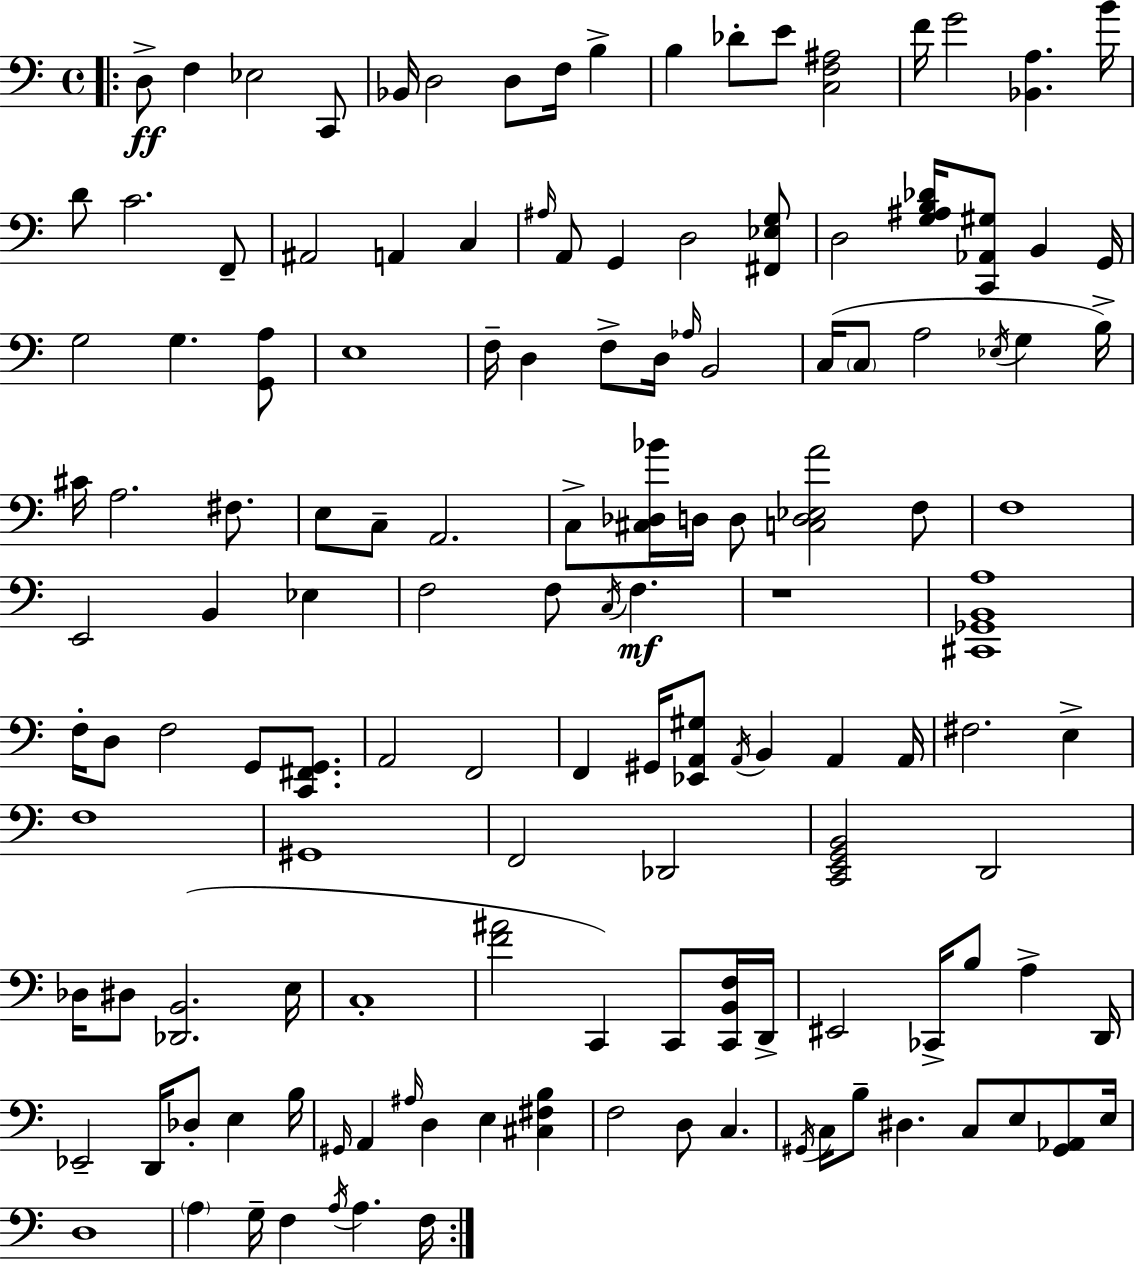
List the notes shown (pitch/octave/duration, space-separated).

D3/e F3/q Eb3/h C2/e Bb2/s D3/h D3/e F3/s B3/q B3/q Db4/e E4/e [C3,F3,A#3]/h F4/s G4/h [Bb2,A3]/q. B4/s D4/e C4/h. F2/e A#2/h A2/q C3/q {A#3/s} A2/e G2/q D3/h [F#2,Eb3,G3]/e D3/h [G3,A#3,B3,Db4]/s [C2,Ab2,G#3]/e B2/q G2/s G3/h G3/q. [G2,A3]/e E3/w F3/s D3/q F3/e D3/s {Ab3/s} B2/h C3/s C3/e A3/h {Eb3/s} G3/q B3/s C#4/s A3/h. F#3/e. E3/e C3/e A2/h. C3/e [C#3,Db3,Bb4]/s D3/s D3/e [C3,D3,Eb3,A4]/h F3/e F3/w E2/h B2/q Eb3/q F3/h F3/e {C3/s} F3/q. R/w [C#2,Gb2,B2,A3]/w F3/s D3/e F3/h G2/e [C2,F#2,G2]/e. A2/h F2/h F2/q G#2/s [Eb2,A2,G#3]/e {A2/s} B2/q A2/q A2/s F#3/h. E3/q F3/w G#2/w F2/h Db2/h [C2,E2,G2,B2]/h D2/h Db3/s D#3/e [Db2,B2]/h. E3/s C3/w [F4,A#4]/h C2/q C2/e [C2,B2,F3]/s D2/s E#2/h Cb2/s B3/e A3/q D2/s Eb2/h D2/s Db3/e E3/q B3/s {G#2/s} A2/q {A#3/s} D3/q E3/q [C#3,F#3,B3]/q F3/h D3/e C3/q. {G#2/s} C3/s B3/e D#3/q. C3/e E3/e [G#2,Ab2]/e E3/s D3/w A3/q G3/s F3/q {A3/s} A3/q. F3/s